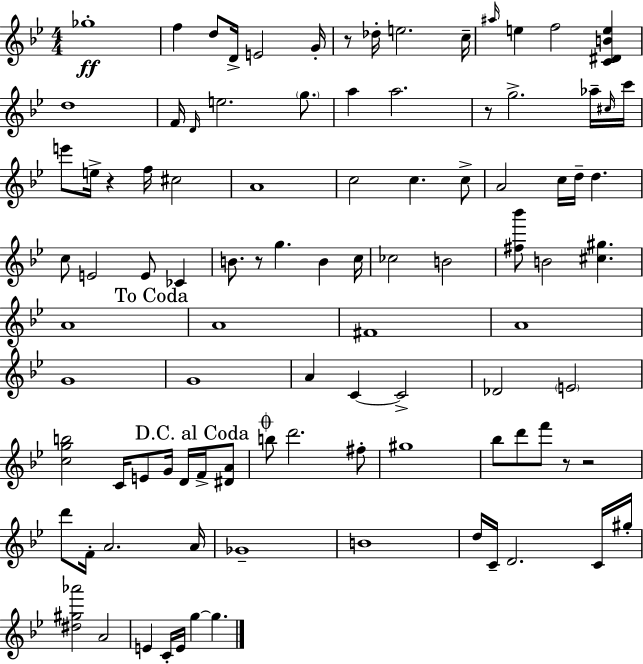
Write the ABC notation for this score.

X:1
T:
M:4/4
L:1/8
K:Gm
!ff!._g8 | f2 d !accent!D/2 =E4 .G/2 | z ._d/2 =e6 !tenuto!c/2 | {^a/2} =e2 f4 [C^D=B=e]2 |
d8 | F/2 {D/2} =e6 g3/2 | a2 a6 | z !accent!g6 !tenuto!_a/2 {^c/2} =c'/2 |
=e' !accent!=e/2 z2 f/2 ^c4 | A8 | c4 c3 !accent!c | A4 c/2 !tenuto!d/2 d3 |
c =E4 =E _C2 | =B3/2 z g3 =B2 c/2 | _c4 =B4 | [^fb'] =B4 [^c^g]3 |
A8 "^To Coda"| A8 | ^F8 | A8 |
G8 | G8 | A2 C2- !accent!C4 | _D4 =E4 |
[cg=b]4 C/2 =E G/2 D/2 !accent!F/2 [^DA] "^D.C. al Coda"| !coda!=b d'6 .^f | ^g8 | b d' f' z z4 |
d' .F/2 A6 A/2 | !tenuto!_G8 | =B8 | d/2 !tenuto!C/2 D6 C/2 .^g/2 |
[^d^g_a']4 =A4 | =E2 .C/2 =E/2 g2- g3 |]